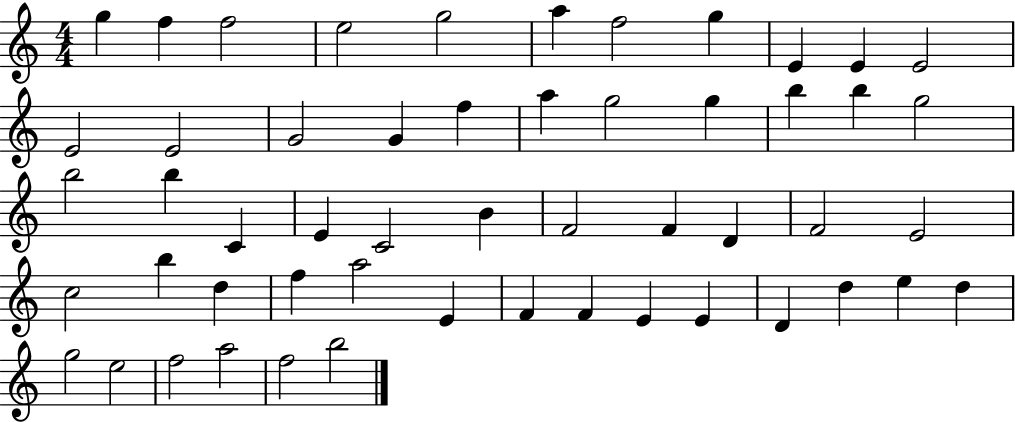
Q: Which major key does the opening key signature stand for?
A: C major